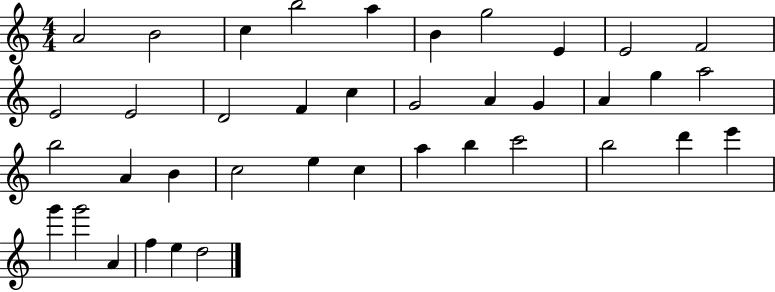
X:1
T:
M:4/4
L:1/8
K:C
A4 B4 | c2 b4 a2 | B2 g4 E2 | E4 F4 |
E4 E4 | D4 F2 c2 | G4 A2 G2 | A2 g2 a4 |
b4 A2 B2 | c4 e2 c2 | a2 b2 c'4 | b4 d'2 e'2 |
g'2 g'4 A2 | f2 e2 d4 |]